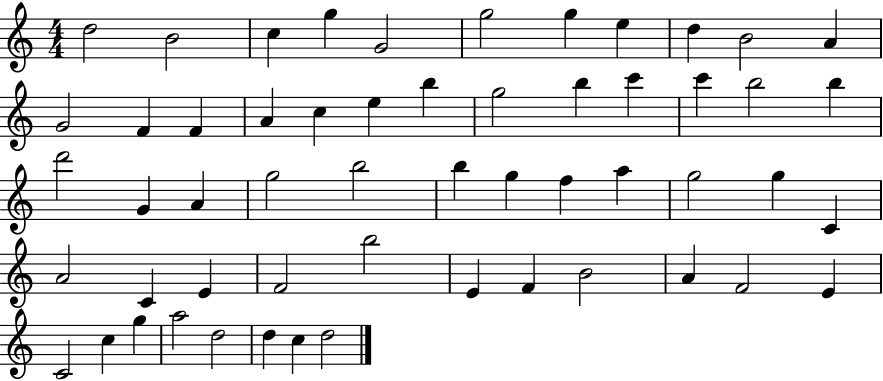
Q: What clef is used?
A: treble